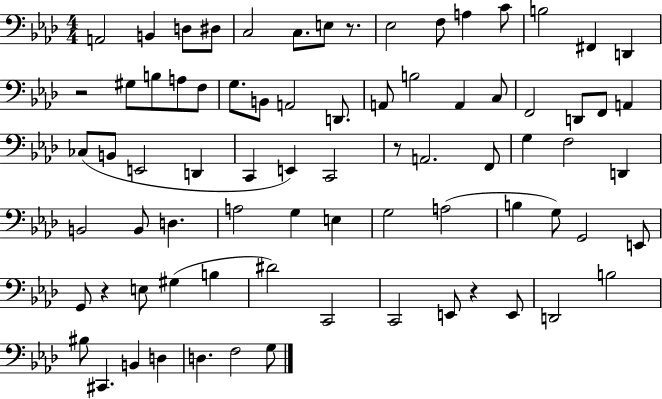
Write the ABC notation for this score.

X:1
T:
M:4/4
L:1/8
K:Ab clef=bass
=A,,4 =B,,2 =D, ^D, | C,4 C,3/2 =E, z3/2 | E,4 F, =A,2 C | =B,4 ^F,,2 =D,,2 |
z4 ^G, =B, =A, F, | G,3/2 =B,, =A,,4 =D,,3/2 | =A,, =B,4 =A,,2 C, | F,,4 =D,, F,, =A,,2 |
(_C, =B,, =E,,4 =D,,2 | C,,2 =E,,2) C,,4 | z =A,,6 F,, | G,2 F,4 =D,,2 |
=B,,4 =B,, =D,3 | =A,4 G,2 =E,2 | G,4 (=A,4 | =B,2 G,) G,,4 =E,, |
G,, z2 =E, (^G,2 =B,2 | ^D4) C,,4 | C,,4 =E,, z2 =E,, | =D,,4 =B,4 |
^B, ^C,,3 =B,,2 =D,2 | =D,3 F,4 G, |]